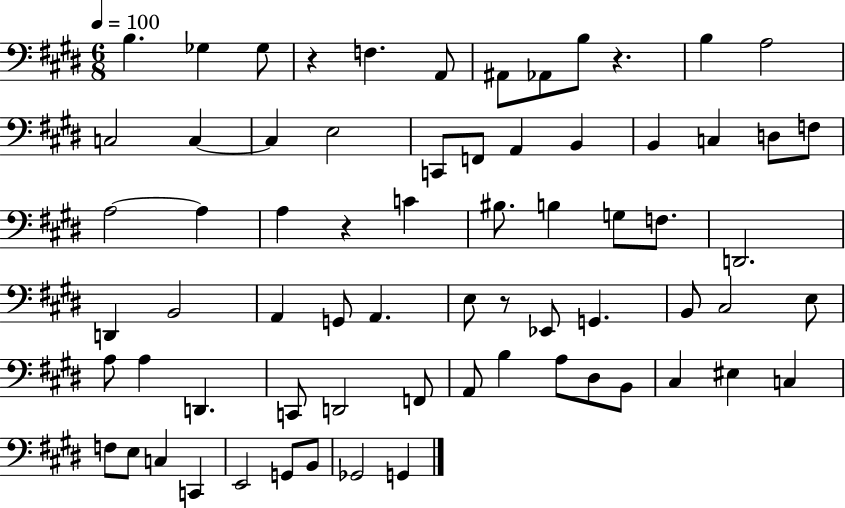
{
  \clef bass
  \numericTimeSignature
  \time 6/8
  \key e \major
  \tempo 4 = 100
  b4. ges4 ges8 | r4 f4. a,8 | ais,8 aes,8 b8 r4. | b4 a2 | \break c2 c4~ | c4 e2 | c,8 f,8 a,4 b,4 | b,4 c4 d8 f8 | \break a2~ a4 | a4 r4 c'4 | bis8. b4 g8 f8. | d,2. | \break d,4 b,2 | a,4 g,8 a,4. | e8 r8 ees,8 g,4. | b,8 cis2 e8 | \break a8 a4 d,4. | c,8 d,2 f,8 | a,8 b4 a8 dis8 b,8 | cis4 eis4 c4 | \break f8 e8 c4 c,4 | e,2 g,8 b,8 | ges,2 g,4 | \bar "|."
}